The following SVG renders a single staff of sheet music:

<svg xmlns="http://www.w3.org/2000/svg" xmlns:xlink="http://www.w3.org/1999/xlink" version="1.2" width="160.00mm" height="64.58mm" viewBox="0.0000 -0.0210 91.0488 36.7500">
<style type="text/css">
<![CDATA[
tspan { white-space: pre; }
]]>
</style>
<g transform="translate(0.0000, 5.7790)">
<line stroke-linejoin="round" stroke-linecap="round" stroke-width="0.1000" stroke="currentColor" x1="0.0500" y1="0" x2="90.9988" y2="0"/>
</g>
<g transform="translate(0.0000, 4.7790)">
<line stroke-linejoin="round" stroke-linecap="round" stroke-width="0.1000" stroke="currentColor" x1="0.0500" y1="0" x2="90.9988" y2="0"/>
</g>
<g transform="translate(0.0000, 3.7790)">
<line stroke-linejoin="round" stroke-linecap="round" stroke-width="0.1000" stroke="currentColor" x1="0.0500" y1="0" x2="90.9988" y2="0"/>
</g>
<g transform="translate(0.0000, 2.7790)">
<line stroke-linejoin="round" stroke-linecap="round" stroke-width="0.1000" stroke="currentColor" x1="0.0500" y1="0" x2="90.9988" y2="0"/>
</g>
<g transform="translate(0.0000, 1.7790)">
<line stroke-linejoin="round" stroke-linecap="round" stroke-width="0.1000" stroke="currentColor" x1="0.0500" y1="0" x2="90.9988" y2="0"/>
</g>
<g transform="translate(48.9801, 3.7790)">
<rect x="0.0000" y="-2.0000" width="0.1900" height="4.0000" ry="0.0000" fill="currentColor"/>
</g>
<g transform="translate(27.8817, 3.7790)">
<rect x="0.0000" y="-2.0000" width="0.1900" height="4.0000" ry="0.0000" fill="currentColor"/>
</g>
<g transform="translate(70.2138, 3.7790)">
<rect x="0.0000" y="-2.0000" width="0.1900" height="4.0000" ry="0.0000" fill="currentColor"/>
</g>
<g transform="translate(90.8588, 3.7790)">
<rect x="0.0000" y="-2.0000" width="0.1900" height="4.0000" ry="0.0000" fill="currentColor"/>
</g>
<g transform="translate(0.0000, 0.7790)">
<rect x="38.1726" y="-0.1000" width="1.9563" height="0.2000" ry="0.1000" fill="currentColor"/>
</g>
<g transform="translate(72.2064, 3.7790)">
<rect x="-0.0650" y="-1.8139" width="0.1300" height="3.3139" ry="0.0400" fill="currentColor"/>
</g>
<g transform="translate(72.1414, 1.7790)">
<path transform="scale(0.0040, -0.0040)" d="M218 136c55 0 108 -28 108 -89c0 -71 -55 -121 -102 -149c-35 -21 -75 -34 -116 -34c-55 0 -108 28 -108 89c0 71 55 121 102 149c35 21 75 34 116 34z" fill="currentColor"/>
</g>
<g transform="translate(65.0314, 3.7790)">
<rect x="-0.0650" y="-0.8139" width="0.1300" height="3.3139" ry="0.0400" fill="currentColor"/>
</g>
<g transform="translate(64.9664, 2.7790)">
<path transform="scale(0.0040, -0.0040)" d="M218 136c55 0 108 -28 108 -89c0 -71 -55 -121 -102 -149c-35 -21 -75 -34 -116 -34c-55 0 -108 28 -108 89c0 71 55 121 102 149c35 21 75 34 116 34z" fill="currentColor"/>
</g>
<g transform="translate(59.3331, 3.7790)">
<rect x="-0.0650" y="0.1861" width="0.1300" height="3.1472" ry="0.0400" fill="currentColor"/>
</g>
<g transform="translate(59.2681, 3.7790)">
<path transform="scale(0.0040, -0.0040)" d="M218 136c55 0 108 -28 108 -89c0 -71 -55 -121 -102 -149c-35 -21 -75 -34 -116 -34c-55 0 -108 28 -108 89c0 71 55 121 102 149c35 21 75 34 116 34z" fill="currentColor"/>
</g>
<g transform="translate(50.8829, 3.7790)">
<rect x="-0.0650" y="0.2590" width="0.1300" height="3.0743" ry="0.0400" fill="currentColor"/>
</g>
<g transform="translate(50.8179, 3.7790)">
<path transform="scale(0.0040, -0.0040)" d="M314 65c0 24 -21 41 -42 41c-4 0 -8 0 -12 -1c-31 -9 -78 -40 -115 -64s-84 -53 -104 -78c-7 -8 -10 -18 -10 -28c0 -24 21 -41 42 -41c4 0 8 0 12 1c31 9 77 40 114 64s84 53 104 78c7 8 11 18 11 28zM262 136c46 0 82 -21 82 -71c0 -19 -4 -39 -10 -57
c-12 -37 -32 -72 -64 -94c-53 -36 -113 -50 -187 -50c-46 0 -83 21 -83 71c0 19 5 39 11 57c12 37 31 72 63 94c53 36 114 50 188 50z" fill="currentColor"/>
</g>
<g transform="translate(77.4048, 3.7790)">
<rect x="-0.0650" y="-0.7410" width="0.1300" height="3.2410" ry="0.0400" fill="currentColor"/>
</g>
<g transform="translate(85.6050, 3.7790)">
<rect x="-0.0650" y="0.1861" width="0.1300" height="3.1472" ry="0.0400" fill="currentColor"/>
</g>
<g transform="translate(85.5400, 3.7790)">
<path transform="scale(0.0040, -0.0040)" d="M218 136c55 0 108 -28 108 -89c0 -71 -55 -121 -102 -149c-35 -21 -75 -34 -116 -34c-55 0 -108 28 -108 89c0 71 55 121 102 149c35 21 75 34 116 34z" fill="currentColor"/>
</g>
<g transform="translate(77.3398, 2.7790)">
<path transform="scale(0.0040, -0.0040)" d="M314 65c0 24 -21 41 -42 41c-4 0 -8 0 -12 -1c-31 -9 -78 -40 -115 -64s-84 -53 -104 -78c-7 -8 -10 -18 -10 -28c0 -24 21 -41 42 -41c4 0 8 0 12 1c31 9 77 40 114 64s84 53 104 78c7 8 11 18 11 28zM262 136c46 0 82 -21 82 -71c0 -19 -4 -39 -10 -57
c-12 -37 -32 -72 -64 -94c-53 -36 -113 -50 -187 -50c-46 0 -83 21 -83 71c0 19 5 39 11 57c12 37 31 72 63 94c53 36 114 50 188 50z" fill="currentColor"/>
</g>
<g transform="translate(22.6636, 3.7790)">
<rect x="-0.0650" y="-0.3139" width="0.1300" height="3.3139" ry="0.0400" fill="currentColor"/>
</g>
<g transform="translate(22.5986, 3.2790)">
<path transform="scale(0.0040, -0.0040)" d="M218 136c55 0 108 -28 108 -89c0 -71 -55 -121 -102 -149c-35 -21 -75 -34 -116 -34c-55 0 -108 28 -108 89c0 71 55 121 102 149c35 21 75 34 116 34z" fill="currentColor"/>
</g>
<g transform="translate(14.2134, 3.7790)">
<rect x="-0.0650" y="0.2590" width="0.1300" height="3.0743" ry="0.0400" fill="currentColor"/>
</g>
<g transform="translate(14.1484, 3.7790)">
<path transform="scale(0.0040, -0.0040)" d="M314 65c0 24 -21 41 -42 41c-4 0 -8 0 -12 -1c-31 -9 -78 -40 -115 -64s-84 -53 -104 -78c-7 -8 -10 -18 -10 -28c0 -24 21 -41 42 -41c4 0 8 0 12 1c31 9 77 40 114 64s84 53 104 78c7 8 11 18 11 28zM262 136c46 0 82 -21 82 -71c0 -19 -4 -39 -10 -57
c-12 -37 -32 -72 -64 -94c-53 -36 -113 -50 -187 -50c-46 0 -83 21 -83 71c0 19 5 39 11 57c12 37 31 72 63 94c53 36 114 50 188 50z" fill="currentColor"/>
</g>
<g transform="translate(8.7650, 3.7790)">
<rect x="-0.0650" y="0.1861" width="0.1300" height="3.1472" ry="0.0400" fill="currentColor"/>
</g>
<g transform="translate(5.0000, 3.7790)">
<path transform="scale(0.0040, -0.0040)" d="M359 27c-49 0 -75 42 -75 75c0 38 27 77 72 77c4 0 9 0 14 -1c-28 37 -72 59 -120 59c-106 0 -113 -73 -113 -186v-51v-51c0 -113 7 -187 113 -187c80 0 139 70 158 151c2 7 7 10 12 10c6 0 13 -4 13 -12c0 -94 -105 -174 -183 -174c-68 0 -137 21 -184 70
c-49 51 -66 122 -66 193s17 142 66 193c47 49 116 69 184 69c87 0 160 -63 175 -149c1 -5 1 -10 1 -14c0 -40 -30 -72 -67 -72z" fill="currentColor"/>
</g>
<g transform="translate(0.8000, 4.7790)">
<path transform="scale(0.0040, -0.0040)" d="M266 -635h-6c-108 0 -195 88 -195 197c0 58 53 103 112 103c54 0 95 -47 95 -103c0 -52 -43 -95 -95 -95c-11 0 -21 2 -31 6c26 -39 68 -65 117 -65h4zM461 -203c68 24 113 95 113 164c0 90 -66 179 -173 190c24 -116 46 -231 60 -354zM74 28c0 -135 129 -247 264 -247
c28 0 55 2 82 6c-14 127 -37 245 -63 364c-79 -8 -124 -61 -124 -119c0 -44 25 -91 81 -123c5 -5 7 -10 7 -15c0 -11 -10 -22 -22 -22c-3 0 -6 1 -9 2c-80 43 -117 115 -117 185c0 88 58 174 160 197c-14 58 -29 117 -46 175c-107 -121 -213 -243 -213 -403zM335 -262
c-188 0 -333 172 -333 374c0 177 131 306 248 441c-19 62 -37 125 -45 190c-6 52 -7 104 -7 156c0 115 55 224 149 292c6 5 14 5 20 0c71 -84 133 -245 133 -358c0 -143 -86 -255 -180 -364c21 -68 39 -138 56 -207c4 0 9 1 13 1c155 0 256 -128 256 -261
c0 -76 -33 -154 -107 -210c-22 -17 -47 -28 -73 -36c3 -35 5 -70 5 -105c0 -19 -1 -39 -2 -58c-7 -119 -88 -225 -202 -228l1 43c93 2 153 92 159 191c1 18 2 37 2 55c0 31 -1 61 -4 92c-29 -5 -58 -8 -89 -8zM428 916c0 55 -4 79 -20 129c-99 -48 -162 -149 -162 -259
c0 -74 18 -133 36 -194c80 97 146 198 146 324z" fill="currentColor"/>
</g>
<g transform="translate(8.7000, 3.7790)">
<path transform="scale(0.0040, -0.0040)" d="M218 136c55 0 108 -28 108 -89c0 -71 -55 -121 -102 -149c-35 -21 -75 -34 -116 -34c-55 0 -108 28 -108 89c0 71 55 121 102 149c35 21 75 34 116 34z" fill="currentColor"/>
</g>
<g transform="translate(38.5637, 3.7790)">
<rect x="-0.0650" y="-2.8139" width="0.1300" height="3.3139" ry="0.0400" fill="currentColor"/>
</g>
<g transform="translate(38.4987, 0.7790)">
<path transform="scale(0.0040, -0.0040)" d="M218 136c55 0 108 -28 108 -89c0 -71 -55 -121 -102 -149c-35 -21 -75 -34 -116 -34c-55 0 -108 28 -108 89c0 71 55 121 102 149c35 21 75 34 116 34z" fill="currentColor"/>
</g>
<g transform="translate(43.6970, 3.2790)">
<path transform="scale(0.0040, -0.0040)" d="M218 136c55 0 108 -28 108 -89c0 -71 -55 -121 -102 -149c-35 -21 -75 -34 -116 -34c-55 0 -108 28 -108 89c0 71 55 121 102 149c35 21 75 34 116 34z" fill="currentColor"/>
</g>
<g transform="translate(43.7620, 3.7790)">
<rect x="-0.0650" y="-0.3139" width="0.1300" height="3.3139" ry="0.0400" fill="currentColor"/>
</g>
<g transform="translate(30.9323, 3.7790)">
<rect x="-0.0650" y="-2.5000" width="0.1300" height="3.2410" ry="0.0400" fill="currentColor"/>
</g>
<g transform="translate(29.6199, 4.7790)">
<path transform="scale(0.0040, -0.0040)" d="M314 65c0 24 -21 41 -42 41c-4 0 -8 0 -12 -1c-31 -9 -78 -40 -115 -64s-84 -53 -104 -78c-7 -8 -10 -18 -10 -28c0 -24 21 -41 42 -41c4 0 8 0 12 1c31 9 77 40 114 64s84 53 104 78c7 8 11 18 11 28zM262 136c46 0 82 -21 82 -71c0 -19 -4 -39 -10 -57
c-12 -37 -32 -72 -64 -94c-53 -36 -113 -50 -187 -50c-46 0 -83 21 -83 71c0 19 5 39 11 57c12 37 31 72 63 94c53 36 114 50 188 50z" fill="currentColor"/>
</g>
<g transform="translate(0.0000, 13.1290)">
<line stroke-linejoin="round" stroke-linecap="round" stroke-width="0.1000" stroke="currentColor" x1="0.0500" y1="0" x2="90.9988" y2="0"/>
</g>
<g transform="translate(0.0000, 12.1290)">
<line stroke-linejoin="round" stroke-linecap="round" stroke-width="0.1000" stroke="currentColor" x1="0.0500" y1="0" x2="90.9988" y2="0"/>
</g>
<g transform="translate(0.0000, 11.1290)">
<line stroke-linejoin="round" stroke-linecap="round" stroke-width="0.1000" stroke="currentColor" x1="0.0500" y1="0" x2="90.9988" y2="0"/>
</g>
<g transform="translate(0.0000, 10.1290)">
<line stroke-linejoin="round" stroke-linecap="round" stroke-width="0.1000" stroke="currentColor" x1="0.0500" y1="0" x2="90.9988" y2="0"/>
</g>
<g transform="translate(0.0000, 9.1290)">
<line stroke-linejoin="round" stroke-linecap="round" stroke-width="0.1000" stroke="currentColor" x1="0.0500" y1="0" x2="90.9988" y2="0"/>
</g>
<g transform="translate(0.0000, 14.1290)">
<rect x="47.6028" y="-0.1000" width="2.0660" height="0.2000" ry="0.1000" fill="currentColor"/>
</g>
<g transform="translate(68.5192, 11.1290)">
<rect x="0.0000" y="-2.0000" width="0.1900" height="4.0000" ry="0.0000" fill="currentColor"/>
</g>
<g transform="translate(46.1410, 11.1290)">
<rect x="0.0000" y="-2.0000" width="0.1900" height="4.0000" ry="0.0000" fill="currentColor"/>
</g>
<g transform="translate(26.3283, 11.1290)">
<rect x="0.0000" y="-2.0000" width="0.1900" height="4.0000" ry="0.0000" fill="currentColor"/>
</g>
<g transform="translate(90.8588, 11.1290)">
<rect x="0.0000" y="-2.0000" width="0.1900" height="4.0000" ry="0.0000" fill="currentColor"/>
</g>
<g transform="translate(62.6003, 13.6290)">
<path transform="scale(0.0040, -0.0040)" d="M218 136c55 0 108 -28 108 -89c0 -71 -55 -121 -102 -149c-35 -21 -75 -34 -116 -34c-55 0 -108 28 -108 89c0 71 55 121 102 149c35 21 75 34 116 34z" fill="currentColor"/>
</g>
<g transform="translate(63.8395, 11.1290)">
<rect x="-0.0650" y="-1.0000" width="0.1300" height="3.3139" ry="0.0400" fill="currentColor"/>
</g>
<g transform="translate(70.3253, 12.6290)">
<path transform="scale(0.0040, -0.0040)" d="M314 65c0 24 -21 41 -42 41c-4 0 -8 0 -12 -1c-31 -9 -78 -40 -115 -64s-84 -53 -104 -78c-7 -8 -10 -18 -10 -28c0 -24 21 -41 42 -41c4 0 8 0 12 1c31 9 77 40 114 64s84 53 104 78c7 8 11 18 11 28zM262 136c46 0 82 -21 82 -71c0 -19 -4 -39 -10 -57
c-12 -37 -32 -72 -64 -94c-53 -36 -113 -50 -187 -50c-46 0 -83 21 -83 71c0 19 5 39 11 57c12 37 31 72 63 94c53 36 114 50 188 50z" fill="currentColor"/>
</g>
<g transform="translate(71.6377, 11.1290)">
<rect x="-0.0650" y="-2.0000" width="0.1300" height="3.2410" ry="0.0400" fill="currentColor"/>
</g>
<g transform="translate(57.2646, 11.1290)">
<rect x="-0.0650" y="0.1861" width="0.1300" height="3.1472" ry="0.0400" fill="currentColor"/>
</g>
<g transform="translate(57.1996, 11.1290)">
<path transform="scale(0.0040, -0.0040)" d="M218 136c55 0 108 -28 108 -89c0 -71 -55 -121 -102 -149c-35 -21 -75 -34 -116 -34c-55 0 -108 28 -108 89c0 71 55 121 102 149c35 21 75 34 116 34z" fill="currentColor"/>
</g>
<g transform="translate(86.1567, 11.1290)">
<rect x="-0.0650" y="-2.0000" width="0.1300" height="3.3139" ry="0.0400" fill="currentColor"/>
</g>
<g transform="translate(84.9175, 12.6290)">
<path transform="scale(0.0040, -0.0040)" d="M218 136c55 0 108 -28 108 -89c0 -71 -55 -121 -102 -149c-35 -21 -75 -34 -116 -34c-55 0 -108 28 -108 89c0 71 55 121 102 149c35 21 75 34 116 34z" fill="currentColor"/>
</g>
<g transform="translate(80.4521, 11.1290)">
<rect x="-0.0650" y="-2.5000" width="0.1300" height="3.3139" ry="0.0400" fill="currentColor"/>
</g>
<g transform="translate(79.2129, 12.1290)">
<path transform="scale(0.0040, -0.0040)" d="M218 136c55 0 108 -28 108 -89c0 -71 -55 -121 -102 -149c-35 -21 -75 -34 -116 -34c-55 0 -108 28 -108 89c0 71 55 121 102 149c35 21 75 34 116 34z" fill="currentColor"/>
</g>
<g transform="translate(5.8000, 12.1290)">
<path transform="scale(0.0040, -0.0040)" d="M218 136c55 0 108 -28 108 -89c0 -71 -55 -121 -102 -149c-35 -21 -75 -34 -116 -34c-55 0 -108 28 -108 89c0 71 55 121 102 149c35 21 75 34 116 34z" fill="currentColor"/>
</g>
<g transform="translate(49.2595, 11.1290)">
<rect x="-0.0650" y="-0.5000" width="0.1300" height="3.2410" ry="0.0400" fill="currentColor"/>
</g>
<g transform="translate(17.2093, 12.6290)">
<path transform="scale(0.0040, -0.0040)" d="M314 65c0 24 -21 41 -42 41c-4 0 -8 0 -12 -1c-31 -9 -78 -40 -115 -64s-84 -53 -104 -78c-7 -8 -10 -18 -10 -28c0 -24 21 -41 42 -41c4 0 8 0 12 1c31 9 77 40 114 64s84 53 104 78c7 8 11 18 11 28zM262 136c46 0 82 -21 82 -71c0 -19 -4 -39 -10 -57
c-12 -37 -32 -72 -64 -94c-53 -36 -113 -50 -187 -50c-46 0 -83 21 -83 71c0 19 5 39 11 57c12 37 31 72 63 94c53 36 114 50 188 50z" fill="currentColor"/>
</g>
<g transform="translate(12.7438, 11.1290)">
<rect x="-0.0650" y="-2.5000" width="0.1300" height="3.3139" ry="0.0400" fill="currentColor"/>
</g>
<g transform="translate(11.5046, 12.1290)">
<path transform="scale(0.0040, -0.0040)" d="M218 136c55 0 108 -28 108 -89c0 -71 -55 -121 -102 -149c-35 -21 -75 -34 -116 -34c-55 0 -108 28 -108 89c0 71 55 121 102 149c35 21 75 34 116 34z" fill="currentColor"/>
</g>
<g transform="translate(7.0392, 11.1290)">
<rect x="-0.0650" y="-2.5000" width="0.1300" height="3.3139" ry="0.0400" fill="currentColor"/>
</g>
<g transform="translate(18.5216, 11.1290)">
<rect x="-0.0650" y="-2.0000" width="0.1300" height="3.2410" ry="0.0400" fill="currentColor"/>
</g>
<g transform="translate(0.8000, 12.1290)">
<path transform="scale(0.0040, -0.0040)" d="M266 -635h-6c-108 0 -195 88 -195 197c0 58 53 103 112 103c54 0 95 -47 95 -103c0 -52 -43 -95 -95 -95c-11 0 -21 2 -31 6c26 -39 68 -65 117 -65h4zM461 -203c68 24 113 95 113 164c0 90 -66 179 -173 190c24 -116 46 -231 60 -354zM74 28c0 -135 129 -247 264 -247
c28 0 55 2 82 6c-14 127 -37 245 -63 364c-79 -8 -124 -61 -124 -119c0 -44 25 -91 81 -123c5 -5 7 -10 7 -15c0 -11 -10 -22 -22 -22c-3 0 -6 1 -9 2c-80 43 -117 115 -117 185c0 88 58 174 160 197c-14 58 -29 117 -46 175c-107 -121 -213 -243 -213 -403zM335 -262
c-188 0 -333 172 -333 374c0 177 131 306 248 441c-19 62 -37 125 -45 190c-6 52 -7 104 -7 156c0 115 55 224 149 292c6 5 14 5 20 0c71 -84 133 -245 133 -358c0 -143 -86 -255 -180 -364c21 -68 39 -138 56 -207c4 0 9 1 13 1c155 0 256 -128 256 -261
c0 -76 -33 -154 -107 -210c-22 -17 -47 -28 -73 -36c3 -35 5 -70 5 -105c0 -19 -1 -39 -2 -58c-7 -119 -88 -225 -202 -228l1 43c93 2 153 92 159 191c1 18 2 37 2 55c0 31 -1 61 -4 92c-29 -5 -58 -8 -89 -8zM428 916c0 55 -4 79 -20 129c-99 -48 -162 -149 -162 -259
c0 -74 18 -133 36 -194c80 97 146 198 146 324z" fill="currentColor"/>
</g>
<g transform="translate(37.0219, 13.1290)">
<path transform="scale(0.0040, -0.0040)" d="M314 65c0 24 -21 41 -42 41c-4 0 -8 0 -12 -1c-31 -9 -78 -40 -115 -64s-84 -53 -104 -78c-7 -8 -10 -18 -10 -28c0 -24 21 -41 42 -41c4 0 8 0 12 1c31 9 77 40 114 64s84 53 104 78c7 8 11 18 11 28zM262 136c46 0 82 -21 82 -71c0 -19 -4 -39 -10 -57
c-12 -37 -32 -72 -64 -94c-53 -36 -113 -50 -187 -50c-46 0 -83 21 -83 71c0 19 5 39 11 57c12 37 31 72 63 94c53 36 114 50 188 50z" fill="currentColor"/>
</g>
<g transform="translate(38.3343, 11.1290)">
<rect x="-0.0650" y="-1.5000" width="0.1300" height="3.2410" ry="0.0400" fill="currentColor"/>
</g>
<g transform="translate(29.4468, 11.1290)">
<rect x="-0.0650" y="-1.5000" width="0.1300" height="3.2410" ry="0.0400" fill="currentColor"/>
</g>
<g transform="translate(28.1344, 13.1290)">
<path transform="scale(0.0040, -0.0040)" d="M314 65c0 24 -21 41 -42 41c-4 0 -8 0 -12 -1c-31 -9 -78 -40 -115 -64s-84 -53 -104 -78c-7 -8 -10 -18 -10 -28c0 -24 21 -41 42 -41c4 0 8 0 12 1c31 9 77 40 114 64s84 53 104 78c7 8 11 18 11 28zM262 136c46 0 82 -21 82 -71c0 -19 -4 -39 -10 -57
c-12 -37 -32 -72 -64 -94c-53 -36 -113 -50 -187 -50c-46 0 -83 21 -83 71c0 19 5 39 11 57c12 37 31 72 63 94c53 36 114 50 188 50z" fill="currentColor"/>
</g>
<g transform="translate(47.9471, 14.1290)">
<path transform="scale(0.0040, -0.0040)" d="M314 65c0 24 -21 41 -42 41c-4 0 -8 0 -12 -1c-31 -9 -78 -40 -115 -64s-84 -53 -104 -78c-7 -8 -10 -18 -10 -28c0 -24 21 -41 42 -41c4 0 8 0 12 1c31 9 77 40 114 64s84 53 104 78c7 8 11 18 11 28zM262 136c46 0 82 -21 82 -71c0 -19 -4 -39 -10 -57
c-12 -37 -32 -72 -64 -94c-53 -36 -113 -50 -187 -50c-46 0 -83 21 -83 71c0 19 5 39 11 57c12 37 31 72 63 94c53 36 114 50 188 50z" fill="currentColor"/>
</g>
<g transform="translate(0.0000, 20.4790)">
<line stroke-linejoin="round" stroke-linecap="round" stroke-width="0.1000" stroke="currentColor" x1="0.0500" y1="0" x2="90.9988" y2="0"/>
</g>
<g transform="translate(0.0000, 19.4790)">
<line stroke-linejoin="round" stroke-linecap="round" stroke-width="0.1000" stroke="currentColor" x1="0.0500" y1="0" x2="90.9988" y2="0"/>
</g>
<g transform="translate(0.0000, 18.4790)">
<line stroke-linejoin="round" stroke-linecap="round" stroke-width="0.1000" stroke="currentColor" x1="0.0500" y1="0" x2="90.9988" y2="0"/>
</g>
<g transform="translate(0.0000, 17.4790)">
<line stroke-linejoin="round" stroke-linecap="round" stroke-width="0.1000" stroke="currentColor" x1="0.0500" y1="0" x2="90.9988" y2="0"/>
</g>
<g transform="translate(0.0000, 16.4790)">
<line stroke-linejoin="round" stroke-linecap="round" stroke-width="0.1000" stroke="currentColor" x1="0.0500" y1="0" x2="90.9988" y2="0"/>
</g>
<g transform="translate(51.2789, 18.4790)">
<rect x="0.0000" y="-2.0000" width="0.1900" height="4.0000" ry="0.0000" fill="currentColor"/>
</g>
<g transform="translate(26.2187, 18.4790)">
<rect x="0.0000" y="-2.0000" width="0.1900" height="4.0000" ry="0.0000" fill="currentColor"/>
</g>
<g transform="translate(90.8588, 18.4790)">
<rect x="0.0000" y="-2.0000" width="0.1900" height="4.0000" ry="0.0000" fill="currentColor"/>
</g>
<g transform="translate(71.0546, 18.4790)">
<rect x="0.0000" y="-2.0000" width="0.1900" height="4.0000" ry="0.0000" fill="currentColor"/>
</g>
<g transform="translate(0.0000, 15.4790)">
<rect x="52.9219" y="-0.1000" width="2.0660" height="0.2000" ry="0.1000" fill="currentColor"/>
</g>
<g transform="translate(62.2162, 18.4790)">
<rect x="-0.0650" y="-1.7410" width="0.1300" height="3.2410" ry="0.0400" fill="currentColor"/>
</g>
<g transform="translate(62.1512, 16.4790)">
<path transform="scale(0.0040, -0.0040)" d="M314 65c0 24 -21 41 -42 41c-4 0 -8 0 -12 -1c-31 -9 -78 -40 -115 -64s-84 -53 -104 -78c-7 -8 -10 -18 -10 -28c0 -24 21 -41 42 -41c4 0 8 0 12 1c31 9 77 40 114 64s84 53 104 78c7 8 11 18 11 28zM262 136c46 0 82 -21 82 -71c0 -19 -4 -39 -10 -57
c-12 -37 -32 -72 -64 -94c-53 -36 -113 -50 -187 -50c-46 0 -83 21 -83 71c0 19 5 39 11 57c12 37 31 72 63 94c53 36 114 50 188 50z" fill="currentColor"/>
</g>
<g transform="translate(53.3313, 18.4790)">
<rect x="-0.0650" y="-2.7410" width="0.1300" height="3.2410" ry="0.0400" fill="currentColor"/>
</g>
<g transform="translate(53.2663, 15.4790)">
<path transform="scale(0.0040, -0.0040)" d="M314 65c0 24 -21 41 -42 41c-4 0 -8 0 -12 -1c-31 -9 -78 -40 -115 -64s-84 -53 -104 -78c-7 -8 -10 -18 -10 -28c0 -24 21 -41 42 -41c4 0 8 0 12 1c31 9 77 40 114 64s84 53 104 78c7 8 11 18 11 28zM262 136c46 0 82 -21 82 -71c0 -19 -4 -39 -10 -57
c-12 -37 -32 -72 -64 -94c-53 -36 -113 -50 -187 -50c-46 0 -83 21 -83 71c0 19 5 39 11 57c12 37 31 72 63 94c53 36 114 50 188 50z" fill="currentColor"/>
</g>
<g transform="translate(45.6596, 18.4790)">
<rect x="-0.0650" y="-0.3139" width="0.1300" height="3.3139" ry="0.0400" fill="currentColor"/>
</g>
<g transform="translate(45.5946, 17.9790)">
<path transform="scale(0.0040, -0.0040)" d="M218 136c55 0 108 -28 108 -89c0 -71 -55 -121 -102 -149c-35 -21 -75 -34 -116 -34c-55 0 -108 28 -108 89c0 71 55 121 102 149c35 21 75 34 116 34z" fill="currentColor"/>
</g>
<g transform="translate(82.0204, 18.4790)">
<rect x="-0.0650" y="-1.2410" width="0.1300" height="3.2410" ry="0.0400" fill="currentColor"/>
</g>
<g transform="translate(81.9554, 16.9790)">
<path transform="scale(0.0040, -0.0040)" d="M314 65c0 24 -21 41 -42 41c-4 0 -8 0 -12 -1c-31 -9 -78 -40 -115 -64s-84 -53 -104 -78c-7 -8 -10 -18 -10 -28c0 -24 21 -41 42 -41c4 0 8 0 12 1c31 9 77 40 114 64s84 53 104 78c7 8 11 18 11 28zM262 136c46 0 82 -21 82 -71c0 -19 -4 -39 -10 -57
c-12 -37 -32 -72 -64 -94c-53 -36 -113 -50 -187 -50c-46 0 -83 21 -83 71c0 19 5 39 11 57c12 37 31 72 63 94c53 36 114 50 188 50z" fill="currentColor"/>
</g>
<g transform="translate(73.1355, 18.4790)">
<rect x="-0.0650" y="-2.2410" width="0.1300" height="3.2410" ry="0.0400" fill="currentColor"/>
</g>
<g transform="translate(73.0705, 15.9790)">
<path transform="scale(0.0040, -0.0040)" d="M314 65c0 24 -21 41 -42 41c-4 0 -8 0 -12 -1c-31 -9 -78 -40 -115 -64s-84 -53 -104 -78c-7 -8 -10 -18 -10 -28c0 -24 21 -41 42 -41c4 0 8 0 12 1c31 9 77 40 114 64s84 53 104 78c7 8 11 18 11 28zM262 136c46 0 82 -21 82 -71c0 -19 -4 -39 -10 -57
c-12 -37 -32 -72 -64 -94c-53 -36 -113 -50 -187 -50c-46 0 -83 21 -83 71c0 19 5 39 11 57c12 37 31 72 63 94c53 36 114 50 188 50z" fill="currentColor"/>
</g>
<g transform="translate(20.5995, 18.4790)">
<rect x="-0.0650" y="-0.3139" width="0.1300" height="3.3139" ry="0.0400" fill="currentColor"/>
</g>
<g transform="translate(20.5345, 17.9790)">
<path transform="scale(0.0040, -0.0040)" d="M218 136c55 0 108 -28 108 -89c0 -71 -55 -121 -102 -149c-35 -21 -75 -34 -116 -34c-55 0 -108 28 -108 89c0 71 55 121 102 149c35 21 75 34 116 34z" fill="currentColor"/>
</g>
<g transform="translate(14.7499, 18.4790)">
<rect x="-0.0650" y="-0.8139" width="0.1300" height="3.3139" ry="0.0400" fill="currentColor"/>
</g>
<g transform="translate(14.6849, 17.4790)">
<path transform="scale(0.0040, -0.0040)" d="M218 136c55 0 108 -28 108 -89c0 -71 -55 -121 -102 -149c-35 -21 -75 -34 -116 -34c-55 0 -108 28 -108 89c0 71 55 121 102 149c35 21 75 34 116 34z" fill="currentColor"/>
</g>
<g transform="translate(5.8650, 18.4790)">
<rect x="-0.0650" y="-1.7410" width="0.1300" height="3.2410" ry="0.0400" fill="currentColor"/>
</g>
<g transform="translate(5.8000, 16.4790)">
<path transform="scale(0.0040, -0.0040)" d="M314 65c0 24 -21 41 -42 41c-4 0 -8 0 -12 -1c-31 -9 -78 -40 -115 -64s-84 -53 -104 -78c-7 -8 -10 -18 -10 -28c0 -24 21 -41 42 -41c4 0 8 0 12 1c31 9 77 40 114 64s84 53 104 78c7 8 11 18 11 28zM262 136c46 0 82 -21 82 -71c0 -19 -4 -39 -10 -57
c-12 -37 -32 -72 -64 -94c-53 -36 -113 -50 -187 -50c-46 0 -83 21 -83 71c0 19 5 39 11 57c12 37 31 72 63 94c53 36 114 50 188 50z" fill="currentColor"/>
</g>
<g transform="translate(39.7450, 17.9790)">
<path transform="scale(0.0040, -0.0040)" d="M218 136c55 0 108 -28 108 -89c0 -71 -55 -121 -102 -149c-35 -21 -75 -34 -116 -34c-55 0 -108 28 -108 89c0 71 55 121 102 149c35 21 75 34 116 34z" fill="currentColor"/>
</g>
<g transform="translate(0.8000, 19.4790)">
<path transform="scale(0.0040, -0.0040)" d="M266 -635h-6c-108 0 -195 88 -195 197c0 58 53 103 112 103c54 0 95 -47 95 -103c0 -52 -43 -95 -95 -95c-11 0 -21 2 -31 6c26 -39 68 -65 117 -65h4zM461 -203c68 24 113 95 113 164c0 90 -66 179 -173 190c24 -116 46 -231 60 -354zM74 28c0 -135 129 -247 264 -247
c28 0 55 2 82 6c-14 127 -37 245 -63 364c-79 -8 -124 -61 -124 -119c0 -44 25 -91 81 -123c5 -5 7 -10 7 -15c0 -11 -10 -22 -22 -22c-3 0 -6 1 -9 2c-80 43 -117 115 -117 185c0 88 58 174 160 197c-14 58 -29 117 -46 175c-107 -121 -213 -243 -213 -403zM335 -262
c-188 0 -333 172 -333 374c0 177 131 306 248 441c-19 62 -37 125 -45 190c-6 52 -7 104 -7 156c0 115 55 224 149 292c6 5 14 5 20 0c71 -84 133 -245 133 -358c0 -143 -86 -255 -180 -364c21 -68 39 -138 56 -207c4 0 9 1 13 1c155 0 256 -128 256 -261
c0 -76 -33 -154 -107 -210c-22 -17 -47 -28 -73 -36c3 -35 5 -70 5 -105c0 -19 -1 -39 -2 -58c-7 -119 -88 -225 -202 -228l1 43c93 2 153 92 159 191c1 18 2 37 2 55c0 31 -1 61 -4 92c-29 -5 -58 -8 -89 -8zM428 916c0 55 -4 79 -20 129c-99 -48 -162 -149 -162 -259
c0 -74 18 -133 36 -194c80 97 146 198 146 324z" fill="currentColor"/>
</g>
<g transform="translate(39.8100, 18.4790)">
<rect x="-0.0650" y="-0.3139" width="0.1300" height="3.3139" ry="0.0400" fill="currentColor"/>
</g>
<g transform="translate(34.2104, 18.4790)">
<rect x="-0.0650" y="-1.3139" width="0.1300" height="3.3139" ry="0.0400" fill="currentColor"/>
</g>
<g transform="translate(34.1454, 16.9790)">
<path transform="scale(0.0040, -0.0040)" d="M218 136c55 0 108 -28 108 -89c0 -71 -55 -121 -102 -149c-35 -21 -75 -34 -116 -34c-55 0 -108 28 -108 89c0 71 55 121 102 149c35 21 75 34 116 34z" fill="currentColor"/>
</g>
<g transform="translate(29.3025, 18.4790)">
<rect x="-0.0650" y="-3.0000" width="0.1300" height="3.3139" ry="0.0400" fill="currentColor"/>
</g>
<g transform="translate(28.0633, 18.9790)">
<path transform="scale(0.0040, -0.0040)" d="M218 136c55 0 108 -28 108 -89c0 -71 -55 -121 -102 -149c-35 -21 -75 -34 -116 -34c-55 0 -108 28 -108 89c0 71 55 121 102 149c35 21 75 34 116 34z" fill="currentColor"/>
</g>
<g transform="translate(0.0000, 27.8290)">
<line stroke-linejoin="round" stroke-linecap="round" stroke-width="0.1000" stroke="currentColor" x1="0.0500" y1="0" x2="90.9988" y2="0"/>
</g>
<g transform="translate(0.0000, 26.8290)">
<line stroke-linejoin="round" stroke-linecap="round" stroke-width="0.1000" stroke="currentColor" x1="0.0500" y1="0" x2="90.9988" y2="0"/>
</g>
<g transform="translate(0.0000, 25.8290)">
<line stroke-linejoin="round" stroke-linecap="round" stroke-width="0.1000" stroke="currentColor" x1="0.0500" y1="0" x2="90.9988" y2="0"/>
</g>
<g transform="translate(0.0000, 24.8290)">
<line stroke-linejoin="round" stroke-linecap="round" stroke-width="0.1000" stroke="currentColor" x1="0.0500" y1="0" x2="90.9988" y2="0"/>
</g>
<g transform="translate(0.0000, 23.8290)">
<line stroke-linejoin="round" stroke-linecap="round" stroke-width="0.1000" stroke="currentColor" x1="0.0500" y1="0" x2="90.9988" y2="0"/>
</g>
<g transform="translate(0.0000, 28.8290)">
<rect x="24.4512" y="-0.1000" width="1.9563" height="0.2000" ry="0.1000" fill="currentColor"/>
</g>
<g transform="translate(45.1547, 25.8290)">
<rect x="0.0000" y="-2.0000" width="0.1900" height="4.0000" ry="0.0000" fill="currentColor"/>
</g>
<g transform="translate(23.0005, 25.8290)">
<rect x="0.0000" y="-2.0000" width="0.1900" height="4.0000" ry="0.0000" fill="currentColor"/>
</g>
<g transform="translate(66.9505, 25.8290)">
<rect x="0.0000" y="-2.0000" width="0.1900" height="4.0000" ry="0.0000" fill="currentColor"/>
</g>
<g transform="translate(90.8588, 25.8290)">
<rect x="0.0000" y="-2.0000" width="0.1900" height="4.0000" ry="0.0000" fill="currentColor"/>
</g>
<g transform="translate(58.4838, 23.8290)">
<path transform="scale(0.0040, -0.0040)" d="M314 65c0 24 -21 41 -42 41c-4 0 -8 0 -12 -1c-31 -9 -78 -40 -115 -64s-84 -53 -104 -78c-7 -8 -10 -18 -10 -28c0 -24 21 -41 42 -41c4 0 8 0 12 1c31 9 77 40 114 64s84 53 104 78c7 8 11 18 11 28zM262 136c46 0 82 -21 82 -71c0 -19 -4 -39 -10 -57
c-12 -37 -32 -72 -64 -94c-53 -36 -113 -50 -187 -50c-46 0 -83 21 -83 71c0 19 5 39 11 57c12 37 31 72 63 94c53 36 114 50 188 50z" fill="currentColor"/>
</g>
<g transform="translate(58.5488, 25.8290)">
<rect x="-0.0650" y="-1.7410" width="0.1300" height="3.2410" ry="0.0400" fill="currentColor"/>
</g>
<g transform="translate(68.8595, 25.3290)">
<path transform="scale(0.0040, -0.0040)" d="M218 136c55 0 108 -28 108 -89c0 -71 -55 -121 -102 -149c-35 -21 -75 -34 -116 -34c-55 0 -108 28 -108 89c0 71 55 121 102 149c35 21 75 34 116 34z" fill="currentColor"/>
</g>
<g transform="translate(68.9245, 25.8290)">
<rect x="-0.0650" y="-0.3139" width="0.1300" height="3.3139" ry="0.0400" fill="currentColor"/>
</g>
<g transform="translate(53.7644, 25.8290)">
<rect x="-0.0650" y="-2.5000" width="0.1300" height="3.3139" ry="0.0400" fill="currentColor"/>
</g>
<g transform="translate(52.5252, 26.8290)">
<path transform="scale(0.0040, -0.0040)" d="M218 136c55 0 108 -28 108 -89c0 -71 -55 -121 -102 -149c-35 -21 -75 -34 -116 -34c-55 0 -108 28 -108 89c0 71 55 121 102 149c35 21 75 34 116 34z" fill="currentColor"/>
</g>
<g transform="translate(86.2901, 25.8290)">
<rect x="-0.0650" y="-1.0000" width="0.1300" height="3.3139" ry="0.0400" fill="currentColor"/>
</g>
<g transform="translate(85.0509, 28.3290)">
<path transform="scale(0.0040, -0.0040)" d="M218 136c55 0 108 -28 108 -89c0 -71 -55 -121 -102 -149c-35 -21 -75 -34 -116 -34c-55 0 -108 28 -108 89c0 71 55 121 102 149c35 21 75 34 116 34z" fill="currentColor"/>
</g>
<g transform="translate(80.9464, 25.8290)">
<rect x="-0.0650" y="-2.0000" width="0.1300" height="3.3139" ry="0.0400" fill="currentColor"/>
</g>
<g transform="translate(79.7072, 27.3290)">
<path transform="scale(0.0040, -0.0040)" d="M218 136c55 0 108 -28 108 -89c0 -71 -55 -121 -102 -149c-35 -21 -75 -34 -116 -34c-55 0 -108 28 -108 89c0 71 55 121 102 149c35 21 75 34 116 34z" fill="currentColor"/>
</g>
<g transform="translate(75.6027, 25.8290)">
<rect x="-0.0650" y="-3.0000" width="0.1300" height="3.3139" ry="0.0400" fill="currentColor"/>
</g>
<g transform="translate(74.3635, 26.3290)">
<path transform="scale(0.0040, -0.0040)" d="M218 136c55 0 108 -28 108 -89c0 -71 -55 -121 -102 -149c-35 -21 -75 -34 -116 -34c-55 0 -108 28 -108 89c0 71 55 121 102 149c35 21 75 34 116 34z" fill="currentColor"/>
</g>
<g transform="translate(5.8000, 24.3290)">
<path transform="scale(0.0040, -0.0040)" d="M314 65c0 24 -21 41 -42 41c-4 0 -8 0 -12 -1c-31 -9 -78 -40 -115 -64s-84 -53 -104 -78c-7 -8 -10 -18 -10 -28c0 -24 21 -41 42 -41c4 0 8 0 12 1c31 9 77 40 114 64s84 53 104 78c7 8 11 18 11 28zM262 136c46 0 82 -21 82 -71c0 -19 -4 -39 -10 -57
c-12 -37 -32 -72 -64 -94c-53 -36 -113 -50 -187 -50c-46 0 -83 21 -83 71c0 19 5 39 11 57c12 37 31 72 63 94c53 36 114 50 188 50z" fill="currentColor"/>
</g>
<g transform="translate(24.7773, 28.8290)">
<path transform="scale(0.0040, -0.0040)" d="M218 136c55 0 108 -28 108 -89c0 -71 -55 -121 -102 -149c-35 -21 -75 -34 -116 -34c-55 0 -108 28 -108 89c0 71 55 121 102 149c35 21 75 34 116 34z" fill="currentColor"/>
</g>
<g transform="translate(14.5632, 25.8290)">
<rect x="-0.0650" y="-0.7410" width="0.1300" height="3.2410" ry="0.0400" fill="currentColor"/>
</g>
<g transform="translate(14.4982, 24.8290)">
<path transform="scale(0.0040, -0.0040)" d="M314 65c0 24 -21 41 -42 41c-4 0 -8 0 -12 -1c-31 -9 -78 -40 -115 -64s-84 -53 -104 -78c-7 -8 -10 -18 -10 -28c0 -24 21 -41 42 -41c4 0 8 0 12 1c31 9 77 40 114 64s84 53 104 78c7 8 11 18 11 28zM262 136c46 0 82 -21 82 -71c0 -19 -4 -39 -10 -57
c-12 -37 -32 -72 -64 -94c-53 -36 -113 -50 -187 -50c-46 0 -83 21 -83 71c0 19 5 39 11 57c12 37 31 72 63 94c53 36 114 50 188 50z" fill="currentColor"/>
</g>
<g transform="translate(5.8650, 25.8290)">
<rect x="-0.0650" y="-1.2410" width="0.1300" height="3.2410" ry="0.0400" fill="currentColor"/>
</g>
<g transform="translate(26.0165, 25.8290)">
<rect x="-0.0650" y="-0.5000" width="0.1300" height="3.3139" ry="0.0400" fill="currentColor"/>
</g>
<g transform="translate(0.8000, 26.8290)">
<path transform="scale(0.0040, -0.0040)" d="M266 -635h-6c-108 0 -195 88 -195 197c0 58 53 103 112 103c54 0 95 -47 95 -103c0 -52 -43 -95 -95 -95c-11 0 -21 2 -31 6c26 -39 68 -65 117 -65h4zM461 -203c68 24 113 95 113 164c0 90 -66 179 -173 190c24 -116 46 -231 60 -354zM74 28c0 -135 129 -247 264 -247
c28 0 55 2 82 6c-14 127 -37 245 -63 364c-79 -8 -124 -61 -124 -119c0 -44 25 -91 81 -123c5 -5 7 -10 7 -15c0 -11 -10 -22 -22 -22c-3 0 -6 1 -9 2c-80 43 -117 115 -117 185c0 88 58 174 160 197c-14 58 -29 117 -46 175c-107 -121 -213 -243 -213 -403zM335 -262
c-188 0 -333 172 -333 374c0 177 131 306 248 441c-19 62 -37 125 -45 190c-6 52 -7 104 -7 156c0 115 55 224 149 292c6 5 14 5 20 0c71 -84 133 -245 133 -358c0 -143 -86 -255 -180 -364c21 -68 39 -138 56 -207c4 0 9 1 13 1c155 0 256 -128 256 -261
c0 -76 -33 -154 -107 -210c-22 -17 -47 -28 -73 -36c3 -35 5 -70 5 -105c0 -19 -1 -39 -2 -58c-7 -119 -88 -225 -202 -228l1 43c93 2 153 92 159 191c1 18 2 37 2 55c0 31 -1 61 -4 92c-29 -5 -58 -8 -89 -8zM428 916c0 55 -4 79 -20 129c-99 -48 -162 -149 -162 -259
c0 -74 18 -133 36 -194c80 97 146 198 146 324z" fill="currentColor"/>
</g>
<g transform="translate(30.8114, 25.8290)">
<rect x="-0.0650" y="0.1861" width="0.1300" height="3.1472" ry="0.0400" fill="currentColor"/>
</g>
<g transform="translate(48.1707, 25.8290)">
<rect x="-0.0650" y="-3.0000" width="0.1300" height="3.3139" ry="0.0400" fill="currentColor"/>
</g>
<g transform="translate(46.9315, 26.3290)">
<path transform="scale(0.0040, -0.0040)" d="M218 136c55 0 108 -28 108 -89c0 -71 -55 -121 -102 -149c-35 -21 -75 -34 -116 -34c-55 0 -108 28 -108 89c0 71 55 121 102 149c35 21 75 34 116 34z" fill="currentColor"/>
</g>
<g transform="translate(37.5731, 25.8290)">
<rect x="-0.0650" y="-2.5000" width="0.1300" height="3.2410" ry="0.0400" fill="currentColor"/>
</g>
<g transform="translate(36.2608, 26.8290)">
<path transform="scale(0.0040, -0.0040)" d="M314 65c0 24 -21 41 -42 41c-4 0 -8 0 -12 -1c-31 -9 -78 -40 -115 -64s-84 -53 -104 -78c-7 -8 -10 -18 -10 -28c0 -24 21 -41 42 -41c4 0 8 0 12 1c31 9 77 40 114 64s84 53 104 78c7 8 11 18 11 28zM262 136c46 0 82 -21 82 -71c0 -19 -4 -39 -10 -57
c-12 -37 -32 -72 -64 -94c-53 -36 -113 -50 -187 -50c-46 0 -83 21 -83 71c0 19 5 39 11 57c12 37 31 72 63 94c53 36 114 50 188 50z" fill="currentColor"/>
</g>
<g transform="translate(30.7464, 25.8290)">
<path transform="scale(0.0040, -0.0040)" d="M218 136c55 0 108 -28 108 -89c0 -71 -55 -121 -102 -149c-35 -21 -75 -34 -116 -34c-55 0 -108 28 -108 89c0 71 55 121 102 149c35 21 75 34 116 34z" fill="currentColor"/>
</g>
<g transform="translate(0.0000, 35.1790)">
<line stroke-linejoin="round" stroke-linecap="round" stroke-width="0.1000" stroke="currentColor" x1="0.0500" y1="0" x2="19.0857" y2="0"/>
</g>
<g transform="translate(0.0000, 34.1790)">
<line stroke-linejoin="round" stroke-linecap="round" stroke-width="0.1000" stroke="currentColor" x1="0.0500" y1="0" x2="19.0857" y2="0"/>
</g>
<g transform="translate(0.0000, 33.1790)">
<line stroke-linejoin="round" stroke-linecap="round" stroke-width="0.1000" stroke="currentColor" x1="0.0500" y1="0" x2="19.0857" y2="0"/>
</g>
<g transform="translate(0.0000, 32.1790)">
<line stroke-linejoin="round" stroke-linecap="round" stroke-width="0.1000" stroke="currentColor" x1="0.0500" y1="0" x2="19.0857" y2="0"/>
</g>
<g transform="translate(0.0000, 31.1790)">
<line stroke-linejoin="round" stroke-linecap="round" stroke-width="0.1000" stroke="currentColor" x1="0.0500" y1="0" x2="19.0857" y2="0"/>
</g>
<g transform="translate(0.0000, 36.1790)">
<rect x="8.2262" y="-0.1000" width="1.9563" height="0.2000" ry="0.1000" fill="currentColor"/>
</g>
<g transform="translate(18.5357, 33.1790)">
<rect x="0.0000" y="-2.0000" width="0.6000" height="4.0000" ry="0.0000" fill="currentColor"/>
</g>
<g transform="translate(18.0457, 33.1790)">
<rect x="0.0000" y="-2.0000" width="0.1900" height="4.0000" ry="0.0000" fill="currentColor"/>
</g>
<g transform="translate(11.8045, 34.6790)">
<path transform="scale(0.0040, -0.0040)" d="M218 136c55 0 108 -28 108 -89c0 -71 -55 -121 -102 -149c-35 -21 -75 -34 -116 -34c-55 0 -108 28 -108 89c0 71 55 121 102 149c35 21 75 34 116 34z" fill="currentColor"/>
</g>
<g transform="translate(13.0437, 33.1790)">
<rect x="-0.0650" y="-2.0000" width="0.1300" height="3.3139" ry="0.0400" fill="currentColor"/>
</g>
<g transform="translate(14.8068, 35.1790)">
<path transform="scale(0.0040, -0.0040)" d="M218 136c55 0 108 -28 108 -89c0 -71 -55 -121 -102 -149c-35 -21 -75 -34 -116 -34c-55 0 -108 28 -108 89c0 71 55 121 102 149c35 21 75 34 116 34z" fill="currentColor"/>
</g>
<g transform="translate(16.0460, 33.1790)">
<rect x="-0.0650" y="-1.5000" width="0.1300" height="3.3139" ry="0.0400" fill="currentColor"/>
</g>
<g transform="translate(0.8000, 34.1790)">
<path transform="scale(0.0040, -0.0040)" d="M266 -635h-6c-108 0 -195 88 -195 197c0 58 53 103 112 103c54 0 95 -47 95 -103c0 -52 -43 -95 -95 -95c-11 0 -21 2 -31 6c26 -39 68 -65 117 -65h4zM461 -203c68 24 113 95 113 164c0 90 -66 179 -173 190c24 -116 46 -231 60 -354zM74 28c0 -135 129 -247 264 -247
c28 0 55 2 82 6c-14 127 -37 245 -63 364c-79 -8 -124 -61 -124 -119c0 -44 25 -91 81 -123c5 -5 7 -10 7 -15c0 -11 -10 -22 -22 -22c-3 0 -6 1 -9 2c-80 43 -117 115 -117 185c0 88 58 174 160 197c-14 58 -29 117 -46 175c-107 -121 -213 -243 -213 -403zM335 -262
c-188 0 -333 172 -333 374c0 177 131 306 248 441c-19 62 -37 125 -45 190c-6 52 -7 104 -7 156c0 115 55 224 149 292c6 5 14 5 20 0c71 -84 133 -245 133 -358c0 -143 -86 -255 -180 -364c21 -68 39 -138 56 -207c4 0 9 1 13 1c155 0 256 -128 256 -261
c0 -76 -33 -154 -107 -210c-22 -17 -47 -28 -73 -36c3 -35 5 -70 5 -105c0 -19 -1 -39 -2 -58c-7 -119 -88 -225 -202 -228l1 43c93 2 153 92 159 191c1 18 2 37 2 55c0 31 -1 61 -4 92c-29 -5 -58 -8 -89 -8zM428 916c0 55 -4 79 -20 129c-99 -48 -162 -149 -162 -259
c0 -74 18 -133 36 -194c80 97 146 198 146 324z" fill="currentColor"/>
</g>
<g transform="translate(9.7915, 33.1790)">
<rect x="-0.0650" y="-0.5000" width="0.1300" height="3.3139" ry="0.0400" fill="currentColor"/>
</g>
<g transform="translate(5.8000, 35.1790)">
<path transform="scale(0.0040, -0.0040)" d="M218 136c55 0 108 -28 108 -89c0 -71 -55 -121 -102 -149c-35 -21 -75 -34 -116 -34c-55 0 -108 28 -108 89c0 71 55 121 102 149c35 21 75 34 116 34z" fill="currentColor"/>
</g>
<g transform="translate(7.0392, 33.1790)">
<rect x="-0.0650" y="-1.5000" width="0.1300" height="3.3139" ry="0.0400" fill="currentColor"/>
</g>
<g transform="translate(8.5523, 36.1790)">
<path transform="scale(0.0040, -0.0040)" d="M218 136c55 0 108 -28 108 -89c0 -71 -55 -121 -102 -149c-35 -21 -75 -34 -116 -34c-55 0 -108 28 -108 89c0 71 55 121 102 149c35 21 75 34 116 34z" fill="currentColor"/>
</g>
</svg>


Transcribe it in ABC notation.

X:1
T:
M:C
L:1/8
K:C
B2 B4 c2 | G4 a2 c2 | B4 B2 d2 | f2 d4 B2 |
G2 G2 F4 | E4 E4 | C4 B2 D2 | F4 G2 F2 |
f4 d2 c2 | A2 e2 c2 c2 | a4 f4 | g4 e4 |
e4 d4 | C2 B2 G4 | A2 G2 f4 | c2 A2 F2 D2 |
E2 C2 F2 E2 |]